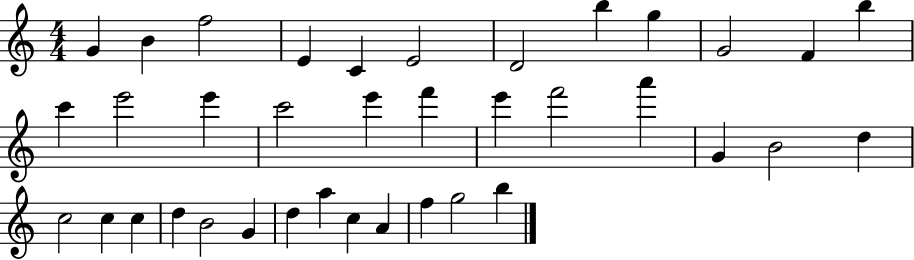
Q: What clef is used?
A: treble